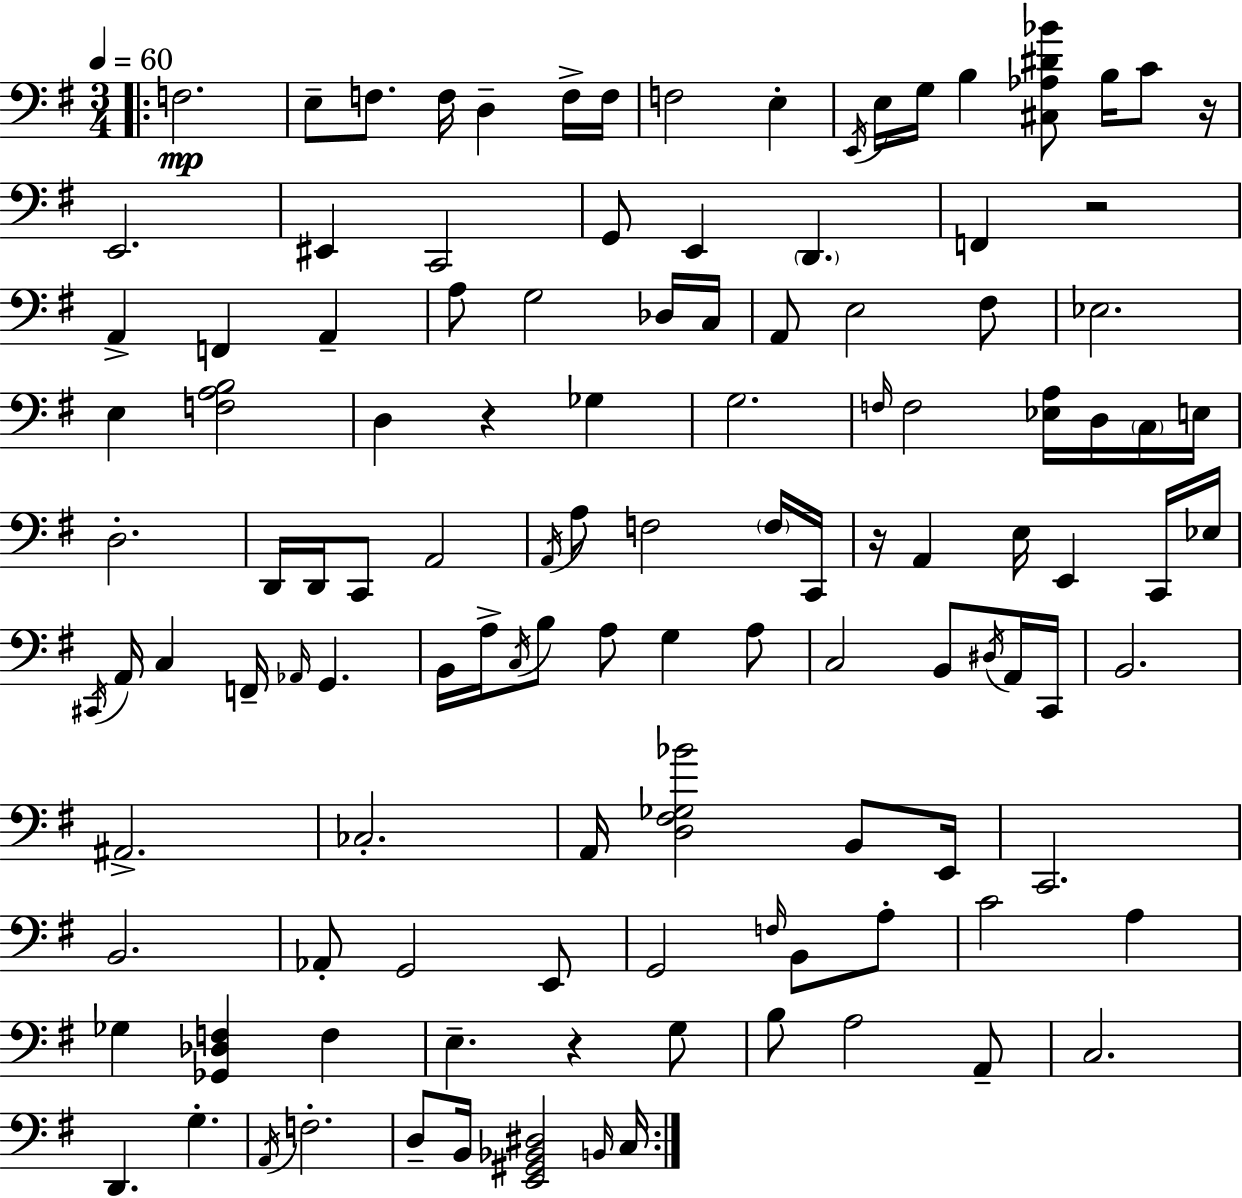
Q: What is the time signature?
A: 3/4